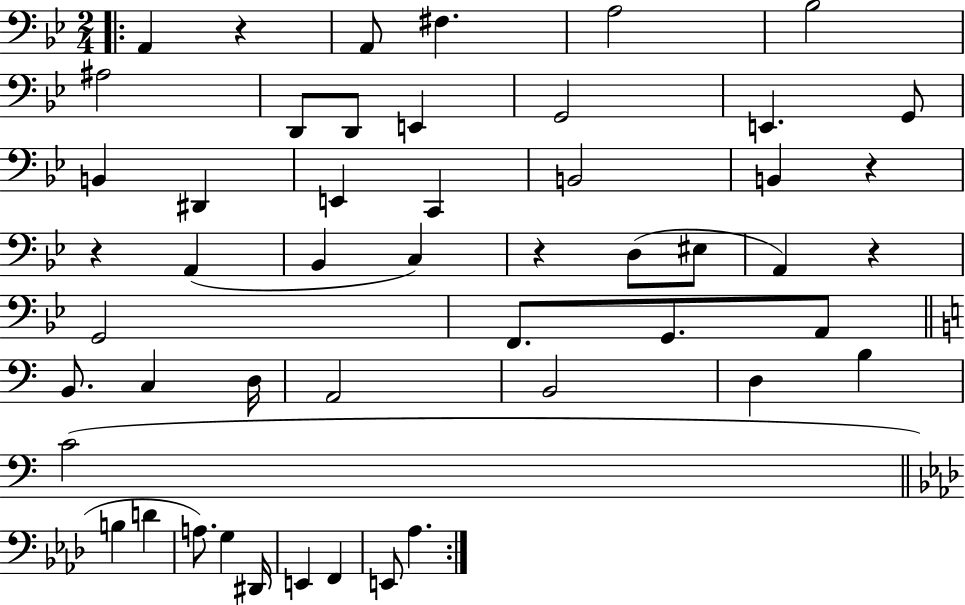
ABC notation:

X:1
T:
M:2/4
L:1/8
K:Bb clef=bass
|: A,,2 z2 | A,, ^F,3 | A,4 | B,4 |
^A,4 | D,, D,, =E,,2 | G,,4 | =E,,3 G,, |
=B,,2 ^D,,2 | =E,,2 C,,2 | =B,,4 | =B,,2 z2 |
z2 (A,,2 | B,,2 C,2) | z2 (D, ^E, | A,,2) z2 |
G,,4 | F,,3/2 G,,3/2 A,, ||
K:C clef=bass
B,,3/2 C,2 D,/2 | A,,4 | B,,4 | D,2 B,2 |
(C4 ||
K:Ab clef=bass
=B,2 =D2 | =A,3/2) G,2 ^D,,/2 | =E,,2 F,,2 | =E,, A,3 :|